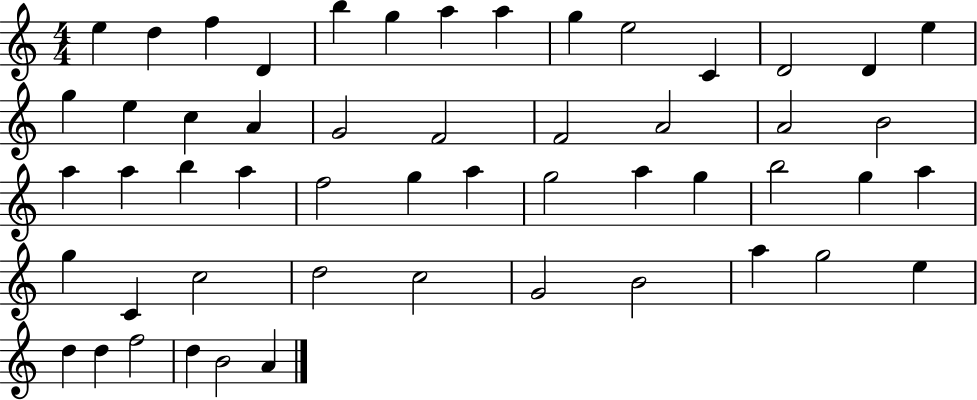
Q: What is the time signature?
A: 4/4